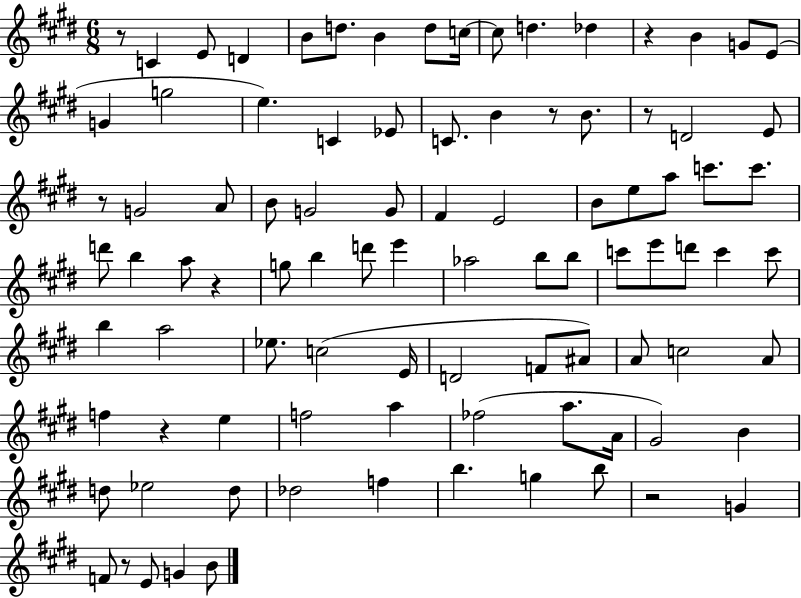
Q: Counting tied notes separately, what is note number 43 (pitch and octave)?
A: E6